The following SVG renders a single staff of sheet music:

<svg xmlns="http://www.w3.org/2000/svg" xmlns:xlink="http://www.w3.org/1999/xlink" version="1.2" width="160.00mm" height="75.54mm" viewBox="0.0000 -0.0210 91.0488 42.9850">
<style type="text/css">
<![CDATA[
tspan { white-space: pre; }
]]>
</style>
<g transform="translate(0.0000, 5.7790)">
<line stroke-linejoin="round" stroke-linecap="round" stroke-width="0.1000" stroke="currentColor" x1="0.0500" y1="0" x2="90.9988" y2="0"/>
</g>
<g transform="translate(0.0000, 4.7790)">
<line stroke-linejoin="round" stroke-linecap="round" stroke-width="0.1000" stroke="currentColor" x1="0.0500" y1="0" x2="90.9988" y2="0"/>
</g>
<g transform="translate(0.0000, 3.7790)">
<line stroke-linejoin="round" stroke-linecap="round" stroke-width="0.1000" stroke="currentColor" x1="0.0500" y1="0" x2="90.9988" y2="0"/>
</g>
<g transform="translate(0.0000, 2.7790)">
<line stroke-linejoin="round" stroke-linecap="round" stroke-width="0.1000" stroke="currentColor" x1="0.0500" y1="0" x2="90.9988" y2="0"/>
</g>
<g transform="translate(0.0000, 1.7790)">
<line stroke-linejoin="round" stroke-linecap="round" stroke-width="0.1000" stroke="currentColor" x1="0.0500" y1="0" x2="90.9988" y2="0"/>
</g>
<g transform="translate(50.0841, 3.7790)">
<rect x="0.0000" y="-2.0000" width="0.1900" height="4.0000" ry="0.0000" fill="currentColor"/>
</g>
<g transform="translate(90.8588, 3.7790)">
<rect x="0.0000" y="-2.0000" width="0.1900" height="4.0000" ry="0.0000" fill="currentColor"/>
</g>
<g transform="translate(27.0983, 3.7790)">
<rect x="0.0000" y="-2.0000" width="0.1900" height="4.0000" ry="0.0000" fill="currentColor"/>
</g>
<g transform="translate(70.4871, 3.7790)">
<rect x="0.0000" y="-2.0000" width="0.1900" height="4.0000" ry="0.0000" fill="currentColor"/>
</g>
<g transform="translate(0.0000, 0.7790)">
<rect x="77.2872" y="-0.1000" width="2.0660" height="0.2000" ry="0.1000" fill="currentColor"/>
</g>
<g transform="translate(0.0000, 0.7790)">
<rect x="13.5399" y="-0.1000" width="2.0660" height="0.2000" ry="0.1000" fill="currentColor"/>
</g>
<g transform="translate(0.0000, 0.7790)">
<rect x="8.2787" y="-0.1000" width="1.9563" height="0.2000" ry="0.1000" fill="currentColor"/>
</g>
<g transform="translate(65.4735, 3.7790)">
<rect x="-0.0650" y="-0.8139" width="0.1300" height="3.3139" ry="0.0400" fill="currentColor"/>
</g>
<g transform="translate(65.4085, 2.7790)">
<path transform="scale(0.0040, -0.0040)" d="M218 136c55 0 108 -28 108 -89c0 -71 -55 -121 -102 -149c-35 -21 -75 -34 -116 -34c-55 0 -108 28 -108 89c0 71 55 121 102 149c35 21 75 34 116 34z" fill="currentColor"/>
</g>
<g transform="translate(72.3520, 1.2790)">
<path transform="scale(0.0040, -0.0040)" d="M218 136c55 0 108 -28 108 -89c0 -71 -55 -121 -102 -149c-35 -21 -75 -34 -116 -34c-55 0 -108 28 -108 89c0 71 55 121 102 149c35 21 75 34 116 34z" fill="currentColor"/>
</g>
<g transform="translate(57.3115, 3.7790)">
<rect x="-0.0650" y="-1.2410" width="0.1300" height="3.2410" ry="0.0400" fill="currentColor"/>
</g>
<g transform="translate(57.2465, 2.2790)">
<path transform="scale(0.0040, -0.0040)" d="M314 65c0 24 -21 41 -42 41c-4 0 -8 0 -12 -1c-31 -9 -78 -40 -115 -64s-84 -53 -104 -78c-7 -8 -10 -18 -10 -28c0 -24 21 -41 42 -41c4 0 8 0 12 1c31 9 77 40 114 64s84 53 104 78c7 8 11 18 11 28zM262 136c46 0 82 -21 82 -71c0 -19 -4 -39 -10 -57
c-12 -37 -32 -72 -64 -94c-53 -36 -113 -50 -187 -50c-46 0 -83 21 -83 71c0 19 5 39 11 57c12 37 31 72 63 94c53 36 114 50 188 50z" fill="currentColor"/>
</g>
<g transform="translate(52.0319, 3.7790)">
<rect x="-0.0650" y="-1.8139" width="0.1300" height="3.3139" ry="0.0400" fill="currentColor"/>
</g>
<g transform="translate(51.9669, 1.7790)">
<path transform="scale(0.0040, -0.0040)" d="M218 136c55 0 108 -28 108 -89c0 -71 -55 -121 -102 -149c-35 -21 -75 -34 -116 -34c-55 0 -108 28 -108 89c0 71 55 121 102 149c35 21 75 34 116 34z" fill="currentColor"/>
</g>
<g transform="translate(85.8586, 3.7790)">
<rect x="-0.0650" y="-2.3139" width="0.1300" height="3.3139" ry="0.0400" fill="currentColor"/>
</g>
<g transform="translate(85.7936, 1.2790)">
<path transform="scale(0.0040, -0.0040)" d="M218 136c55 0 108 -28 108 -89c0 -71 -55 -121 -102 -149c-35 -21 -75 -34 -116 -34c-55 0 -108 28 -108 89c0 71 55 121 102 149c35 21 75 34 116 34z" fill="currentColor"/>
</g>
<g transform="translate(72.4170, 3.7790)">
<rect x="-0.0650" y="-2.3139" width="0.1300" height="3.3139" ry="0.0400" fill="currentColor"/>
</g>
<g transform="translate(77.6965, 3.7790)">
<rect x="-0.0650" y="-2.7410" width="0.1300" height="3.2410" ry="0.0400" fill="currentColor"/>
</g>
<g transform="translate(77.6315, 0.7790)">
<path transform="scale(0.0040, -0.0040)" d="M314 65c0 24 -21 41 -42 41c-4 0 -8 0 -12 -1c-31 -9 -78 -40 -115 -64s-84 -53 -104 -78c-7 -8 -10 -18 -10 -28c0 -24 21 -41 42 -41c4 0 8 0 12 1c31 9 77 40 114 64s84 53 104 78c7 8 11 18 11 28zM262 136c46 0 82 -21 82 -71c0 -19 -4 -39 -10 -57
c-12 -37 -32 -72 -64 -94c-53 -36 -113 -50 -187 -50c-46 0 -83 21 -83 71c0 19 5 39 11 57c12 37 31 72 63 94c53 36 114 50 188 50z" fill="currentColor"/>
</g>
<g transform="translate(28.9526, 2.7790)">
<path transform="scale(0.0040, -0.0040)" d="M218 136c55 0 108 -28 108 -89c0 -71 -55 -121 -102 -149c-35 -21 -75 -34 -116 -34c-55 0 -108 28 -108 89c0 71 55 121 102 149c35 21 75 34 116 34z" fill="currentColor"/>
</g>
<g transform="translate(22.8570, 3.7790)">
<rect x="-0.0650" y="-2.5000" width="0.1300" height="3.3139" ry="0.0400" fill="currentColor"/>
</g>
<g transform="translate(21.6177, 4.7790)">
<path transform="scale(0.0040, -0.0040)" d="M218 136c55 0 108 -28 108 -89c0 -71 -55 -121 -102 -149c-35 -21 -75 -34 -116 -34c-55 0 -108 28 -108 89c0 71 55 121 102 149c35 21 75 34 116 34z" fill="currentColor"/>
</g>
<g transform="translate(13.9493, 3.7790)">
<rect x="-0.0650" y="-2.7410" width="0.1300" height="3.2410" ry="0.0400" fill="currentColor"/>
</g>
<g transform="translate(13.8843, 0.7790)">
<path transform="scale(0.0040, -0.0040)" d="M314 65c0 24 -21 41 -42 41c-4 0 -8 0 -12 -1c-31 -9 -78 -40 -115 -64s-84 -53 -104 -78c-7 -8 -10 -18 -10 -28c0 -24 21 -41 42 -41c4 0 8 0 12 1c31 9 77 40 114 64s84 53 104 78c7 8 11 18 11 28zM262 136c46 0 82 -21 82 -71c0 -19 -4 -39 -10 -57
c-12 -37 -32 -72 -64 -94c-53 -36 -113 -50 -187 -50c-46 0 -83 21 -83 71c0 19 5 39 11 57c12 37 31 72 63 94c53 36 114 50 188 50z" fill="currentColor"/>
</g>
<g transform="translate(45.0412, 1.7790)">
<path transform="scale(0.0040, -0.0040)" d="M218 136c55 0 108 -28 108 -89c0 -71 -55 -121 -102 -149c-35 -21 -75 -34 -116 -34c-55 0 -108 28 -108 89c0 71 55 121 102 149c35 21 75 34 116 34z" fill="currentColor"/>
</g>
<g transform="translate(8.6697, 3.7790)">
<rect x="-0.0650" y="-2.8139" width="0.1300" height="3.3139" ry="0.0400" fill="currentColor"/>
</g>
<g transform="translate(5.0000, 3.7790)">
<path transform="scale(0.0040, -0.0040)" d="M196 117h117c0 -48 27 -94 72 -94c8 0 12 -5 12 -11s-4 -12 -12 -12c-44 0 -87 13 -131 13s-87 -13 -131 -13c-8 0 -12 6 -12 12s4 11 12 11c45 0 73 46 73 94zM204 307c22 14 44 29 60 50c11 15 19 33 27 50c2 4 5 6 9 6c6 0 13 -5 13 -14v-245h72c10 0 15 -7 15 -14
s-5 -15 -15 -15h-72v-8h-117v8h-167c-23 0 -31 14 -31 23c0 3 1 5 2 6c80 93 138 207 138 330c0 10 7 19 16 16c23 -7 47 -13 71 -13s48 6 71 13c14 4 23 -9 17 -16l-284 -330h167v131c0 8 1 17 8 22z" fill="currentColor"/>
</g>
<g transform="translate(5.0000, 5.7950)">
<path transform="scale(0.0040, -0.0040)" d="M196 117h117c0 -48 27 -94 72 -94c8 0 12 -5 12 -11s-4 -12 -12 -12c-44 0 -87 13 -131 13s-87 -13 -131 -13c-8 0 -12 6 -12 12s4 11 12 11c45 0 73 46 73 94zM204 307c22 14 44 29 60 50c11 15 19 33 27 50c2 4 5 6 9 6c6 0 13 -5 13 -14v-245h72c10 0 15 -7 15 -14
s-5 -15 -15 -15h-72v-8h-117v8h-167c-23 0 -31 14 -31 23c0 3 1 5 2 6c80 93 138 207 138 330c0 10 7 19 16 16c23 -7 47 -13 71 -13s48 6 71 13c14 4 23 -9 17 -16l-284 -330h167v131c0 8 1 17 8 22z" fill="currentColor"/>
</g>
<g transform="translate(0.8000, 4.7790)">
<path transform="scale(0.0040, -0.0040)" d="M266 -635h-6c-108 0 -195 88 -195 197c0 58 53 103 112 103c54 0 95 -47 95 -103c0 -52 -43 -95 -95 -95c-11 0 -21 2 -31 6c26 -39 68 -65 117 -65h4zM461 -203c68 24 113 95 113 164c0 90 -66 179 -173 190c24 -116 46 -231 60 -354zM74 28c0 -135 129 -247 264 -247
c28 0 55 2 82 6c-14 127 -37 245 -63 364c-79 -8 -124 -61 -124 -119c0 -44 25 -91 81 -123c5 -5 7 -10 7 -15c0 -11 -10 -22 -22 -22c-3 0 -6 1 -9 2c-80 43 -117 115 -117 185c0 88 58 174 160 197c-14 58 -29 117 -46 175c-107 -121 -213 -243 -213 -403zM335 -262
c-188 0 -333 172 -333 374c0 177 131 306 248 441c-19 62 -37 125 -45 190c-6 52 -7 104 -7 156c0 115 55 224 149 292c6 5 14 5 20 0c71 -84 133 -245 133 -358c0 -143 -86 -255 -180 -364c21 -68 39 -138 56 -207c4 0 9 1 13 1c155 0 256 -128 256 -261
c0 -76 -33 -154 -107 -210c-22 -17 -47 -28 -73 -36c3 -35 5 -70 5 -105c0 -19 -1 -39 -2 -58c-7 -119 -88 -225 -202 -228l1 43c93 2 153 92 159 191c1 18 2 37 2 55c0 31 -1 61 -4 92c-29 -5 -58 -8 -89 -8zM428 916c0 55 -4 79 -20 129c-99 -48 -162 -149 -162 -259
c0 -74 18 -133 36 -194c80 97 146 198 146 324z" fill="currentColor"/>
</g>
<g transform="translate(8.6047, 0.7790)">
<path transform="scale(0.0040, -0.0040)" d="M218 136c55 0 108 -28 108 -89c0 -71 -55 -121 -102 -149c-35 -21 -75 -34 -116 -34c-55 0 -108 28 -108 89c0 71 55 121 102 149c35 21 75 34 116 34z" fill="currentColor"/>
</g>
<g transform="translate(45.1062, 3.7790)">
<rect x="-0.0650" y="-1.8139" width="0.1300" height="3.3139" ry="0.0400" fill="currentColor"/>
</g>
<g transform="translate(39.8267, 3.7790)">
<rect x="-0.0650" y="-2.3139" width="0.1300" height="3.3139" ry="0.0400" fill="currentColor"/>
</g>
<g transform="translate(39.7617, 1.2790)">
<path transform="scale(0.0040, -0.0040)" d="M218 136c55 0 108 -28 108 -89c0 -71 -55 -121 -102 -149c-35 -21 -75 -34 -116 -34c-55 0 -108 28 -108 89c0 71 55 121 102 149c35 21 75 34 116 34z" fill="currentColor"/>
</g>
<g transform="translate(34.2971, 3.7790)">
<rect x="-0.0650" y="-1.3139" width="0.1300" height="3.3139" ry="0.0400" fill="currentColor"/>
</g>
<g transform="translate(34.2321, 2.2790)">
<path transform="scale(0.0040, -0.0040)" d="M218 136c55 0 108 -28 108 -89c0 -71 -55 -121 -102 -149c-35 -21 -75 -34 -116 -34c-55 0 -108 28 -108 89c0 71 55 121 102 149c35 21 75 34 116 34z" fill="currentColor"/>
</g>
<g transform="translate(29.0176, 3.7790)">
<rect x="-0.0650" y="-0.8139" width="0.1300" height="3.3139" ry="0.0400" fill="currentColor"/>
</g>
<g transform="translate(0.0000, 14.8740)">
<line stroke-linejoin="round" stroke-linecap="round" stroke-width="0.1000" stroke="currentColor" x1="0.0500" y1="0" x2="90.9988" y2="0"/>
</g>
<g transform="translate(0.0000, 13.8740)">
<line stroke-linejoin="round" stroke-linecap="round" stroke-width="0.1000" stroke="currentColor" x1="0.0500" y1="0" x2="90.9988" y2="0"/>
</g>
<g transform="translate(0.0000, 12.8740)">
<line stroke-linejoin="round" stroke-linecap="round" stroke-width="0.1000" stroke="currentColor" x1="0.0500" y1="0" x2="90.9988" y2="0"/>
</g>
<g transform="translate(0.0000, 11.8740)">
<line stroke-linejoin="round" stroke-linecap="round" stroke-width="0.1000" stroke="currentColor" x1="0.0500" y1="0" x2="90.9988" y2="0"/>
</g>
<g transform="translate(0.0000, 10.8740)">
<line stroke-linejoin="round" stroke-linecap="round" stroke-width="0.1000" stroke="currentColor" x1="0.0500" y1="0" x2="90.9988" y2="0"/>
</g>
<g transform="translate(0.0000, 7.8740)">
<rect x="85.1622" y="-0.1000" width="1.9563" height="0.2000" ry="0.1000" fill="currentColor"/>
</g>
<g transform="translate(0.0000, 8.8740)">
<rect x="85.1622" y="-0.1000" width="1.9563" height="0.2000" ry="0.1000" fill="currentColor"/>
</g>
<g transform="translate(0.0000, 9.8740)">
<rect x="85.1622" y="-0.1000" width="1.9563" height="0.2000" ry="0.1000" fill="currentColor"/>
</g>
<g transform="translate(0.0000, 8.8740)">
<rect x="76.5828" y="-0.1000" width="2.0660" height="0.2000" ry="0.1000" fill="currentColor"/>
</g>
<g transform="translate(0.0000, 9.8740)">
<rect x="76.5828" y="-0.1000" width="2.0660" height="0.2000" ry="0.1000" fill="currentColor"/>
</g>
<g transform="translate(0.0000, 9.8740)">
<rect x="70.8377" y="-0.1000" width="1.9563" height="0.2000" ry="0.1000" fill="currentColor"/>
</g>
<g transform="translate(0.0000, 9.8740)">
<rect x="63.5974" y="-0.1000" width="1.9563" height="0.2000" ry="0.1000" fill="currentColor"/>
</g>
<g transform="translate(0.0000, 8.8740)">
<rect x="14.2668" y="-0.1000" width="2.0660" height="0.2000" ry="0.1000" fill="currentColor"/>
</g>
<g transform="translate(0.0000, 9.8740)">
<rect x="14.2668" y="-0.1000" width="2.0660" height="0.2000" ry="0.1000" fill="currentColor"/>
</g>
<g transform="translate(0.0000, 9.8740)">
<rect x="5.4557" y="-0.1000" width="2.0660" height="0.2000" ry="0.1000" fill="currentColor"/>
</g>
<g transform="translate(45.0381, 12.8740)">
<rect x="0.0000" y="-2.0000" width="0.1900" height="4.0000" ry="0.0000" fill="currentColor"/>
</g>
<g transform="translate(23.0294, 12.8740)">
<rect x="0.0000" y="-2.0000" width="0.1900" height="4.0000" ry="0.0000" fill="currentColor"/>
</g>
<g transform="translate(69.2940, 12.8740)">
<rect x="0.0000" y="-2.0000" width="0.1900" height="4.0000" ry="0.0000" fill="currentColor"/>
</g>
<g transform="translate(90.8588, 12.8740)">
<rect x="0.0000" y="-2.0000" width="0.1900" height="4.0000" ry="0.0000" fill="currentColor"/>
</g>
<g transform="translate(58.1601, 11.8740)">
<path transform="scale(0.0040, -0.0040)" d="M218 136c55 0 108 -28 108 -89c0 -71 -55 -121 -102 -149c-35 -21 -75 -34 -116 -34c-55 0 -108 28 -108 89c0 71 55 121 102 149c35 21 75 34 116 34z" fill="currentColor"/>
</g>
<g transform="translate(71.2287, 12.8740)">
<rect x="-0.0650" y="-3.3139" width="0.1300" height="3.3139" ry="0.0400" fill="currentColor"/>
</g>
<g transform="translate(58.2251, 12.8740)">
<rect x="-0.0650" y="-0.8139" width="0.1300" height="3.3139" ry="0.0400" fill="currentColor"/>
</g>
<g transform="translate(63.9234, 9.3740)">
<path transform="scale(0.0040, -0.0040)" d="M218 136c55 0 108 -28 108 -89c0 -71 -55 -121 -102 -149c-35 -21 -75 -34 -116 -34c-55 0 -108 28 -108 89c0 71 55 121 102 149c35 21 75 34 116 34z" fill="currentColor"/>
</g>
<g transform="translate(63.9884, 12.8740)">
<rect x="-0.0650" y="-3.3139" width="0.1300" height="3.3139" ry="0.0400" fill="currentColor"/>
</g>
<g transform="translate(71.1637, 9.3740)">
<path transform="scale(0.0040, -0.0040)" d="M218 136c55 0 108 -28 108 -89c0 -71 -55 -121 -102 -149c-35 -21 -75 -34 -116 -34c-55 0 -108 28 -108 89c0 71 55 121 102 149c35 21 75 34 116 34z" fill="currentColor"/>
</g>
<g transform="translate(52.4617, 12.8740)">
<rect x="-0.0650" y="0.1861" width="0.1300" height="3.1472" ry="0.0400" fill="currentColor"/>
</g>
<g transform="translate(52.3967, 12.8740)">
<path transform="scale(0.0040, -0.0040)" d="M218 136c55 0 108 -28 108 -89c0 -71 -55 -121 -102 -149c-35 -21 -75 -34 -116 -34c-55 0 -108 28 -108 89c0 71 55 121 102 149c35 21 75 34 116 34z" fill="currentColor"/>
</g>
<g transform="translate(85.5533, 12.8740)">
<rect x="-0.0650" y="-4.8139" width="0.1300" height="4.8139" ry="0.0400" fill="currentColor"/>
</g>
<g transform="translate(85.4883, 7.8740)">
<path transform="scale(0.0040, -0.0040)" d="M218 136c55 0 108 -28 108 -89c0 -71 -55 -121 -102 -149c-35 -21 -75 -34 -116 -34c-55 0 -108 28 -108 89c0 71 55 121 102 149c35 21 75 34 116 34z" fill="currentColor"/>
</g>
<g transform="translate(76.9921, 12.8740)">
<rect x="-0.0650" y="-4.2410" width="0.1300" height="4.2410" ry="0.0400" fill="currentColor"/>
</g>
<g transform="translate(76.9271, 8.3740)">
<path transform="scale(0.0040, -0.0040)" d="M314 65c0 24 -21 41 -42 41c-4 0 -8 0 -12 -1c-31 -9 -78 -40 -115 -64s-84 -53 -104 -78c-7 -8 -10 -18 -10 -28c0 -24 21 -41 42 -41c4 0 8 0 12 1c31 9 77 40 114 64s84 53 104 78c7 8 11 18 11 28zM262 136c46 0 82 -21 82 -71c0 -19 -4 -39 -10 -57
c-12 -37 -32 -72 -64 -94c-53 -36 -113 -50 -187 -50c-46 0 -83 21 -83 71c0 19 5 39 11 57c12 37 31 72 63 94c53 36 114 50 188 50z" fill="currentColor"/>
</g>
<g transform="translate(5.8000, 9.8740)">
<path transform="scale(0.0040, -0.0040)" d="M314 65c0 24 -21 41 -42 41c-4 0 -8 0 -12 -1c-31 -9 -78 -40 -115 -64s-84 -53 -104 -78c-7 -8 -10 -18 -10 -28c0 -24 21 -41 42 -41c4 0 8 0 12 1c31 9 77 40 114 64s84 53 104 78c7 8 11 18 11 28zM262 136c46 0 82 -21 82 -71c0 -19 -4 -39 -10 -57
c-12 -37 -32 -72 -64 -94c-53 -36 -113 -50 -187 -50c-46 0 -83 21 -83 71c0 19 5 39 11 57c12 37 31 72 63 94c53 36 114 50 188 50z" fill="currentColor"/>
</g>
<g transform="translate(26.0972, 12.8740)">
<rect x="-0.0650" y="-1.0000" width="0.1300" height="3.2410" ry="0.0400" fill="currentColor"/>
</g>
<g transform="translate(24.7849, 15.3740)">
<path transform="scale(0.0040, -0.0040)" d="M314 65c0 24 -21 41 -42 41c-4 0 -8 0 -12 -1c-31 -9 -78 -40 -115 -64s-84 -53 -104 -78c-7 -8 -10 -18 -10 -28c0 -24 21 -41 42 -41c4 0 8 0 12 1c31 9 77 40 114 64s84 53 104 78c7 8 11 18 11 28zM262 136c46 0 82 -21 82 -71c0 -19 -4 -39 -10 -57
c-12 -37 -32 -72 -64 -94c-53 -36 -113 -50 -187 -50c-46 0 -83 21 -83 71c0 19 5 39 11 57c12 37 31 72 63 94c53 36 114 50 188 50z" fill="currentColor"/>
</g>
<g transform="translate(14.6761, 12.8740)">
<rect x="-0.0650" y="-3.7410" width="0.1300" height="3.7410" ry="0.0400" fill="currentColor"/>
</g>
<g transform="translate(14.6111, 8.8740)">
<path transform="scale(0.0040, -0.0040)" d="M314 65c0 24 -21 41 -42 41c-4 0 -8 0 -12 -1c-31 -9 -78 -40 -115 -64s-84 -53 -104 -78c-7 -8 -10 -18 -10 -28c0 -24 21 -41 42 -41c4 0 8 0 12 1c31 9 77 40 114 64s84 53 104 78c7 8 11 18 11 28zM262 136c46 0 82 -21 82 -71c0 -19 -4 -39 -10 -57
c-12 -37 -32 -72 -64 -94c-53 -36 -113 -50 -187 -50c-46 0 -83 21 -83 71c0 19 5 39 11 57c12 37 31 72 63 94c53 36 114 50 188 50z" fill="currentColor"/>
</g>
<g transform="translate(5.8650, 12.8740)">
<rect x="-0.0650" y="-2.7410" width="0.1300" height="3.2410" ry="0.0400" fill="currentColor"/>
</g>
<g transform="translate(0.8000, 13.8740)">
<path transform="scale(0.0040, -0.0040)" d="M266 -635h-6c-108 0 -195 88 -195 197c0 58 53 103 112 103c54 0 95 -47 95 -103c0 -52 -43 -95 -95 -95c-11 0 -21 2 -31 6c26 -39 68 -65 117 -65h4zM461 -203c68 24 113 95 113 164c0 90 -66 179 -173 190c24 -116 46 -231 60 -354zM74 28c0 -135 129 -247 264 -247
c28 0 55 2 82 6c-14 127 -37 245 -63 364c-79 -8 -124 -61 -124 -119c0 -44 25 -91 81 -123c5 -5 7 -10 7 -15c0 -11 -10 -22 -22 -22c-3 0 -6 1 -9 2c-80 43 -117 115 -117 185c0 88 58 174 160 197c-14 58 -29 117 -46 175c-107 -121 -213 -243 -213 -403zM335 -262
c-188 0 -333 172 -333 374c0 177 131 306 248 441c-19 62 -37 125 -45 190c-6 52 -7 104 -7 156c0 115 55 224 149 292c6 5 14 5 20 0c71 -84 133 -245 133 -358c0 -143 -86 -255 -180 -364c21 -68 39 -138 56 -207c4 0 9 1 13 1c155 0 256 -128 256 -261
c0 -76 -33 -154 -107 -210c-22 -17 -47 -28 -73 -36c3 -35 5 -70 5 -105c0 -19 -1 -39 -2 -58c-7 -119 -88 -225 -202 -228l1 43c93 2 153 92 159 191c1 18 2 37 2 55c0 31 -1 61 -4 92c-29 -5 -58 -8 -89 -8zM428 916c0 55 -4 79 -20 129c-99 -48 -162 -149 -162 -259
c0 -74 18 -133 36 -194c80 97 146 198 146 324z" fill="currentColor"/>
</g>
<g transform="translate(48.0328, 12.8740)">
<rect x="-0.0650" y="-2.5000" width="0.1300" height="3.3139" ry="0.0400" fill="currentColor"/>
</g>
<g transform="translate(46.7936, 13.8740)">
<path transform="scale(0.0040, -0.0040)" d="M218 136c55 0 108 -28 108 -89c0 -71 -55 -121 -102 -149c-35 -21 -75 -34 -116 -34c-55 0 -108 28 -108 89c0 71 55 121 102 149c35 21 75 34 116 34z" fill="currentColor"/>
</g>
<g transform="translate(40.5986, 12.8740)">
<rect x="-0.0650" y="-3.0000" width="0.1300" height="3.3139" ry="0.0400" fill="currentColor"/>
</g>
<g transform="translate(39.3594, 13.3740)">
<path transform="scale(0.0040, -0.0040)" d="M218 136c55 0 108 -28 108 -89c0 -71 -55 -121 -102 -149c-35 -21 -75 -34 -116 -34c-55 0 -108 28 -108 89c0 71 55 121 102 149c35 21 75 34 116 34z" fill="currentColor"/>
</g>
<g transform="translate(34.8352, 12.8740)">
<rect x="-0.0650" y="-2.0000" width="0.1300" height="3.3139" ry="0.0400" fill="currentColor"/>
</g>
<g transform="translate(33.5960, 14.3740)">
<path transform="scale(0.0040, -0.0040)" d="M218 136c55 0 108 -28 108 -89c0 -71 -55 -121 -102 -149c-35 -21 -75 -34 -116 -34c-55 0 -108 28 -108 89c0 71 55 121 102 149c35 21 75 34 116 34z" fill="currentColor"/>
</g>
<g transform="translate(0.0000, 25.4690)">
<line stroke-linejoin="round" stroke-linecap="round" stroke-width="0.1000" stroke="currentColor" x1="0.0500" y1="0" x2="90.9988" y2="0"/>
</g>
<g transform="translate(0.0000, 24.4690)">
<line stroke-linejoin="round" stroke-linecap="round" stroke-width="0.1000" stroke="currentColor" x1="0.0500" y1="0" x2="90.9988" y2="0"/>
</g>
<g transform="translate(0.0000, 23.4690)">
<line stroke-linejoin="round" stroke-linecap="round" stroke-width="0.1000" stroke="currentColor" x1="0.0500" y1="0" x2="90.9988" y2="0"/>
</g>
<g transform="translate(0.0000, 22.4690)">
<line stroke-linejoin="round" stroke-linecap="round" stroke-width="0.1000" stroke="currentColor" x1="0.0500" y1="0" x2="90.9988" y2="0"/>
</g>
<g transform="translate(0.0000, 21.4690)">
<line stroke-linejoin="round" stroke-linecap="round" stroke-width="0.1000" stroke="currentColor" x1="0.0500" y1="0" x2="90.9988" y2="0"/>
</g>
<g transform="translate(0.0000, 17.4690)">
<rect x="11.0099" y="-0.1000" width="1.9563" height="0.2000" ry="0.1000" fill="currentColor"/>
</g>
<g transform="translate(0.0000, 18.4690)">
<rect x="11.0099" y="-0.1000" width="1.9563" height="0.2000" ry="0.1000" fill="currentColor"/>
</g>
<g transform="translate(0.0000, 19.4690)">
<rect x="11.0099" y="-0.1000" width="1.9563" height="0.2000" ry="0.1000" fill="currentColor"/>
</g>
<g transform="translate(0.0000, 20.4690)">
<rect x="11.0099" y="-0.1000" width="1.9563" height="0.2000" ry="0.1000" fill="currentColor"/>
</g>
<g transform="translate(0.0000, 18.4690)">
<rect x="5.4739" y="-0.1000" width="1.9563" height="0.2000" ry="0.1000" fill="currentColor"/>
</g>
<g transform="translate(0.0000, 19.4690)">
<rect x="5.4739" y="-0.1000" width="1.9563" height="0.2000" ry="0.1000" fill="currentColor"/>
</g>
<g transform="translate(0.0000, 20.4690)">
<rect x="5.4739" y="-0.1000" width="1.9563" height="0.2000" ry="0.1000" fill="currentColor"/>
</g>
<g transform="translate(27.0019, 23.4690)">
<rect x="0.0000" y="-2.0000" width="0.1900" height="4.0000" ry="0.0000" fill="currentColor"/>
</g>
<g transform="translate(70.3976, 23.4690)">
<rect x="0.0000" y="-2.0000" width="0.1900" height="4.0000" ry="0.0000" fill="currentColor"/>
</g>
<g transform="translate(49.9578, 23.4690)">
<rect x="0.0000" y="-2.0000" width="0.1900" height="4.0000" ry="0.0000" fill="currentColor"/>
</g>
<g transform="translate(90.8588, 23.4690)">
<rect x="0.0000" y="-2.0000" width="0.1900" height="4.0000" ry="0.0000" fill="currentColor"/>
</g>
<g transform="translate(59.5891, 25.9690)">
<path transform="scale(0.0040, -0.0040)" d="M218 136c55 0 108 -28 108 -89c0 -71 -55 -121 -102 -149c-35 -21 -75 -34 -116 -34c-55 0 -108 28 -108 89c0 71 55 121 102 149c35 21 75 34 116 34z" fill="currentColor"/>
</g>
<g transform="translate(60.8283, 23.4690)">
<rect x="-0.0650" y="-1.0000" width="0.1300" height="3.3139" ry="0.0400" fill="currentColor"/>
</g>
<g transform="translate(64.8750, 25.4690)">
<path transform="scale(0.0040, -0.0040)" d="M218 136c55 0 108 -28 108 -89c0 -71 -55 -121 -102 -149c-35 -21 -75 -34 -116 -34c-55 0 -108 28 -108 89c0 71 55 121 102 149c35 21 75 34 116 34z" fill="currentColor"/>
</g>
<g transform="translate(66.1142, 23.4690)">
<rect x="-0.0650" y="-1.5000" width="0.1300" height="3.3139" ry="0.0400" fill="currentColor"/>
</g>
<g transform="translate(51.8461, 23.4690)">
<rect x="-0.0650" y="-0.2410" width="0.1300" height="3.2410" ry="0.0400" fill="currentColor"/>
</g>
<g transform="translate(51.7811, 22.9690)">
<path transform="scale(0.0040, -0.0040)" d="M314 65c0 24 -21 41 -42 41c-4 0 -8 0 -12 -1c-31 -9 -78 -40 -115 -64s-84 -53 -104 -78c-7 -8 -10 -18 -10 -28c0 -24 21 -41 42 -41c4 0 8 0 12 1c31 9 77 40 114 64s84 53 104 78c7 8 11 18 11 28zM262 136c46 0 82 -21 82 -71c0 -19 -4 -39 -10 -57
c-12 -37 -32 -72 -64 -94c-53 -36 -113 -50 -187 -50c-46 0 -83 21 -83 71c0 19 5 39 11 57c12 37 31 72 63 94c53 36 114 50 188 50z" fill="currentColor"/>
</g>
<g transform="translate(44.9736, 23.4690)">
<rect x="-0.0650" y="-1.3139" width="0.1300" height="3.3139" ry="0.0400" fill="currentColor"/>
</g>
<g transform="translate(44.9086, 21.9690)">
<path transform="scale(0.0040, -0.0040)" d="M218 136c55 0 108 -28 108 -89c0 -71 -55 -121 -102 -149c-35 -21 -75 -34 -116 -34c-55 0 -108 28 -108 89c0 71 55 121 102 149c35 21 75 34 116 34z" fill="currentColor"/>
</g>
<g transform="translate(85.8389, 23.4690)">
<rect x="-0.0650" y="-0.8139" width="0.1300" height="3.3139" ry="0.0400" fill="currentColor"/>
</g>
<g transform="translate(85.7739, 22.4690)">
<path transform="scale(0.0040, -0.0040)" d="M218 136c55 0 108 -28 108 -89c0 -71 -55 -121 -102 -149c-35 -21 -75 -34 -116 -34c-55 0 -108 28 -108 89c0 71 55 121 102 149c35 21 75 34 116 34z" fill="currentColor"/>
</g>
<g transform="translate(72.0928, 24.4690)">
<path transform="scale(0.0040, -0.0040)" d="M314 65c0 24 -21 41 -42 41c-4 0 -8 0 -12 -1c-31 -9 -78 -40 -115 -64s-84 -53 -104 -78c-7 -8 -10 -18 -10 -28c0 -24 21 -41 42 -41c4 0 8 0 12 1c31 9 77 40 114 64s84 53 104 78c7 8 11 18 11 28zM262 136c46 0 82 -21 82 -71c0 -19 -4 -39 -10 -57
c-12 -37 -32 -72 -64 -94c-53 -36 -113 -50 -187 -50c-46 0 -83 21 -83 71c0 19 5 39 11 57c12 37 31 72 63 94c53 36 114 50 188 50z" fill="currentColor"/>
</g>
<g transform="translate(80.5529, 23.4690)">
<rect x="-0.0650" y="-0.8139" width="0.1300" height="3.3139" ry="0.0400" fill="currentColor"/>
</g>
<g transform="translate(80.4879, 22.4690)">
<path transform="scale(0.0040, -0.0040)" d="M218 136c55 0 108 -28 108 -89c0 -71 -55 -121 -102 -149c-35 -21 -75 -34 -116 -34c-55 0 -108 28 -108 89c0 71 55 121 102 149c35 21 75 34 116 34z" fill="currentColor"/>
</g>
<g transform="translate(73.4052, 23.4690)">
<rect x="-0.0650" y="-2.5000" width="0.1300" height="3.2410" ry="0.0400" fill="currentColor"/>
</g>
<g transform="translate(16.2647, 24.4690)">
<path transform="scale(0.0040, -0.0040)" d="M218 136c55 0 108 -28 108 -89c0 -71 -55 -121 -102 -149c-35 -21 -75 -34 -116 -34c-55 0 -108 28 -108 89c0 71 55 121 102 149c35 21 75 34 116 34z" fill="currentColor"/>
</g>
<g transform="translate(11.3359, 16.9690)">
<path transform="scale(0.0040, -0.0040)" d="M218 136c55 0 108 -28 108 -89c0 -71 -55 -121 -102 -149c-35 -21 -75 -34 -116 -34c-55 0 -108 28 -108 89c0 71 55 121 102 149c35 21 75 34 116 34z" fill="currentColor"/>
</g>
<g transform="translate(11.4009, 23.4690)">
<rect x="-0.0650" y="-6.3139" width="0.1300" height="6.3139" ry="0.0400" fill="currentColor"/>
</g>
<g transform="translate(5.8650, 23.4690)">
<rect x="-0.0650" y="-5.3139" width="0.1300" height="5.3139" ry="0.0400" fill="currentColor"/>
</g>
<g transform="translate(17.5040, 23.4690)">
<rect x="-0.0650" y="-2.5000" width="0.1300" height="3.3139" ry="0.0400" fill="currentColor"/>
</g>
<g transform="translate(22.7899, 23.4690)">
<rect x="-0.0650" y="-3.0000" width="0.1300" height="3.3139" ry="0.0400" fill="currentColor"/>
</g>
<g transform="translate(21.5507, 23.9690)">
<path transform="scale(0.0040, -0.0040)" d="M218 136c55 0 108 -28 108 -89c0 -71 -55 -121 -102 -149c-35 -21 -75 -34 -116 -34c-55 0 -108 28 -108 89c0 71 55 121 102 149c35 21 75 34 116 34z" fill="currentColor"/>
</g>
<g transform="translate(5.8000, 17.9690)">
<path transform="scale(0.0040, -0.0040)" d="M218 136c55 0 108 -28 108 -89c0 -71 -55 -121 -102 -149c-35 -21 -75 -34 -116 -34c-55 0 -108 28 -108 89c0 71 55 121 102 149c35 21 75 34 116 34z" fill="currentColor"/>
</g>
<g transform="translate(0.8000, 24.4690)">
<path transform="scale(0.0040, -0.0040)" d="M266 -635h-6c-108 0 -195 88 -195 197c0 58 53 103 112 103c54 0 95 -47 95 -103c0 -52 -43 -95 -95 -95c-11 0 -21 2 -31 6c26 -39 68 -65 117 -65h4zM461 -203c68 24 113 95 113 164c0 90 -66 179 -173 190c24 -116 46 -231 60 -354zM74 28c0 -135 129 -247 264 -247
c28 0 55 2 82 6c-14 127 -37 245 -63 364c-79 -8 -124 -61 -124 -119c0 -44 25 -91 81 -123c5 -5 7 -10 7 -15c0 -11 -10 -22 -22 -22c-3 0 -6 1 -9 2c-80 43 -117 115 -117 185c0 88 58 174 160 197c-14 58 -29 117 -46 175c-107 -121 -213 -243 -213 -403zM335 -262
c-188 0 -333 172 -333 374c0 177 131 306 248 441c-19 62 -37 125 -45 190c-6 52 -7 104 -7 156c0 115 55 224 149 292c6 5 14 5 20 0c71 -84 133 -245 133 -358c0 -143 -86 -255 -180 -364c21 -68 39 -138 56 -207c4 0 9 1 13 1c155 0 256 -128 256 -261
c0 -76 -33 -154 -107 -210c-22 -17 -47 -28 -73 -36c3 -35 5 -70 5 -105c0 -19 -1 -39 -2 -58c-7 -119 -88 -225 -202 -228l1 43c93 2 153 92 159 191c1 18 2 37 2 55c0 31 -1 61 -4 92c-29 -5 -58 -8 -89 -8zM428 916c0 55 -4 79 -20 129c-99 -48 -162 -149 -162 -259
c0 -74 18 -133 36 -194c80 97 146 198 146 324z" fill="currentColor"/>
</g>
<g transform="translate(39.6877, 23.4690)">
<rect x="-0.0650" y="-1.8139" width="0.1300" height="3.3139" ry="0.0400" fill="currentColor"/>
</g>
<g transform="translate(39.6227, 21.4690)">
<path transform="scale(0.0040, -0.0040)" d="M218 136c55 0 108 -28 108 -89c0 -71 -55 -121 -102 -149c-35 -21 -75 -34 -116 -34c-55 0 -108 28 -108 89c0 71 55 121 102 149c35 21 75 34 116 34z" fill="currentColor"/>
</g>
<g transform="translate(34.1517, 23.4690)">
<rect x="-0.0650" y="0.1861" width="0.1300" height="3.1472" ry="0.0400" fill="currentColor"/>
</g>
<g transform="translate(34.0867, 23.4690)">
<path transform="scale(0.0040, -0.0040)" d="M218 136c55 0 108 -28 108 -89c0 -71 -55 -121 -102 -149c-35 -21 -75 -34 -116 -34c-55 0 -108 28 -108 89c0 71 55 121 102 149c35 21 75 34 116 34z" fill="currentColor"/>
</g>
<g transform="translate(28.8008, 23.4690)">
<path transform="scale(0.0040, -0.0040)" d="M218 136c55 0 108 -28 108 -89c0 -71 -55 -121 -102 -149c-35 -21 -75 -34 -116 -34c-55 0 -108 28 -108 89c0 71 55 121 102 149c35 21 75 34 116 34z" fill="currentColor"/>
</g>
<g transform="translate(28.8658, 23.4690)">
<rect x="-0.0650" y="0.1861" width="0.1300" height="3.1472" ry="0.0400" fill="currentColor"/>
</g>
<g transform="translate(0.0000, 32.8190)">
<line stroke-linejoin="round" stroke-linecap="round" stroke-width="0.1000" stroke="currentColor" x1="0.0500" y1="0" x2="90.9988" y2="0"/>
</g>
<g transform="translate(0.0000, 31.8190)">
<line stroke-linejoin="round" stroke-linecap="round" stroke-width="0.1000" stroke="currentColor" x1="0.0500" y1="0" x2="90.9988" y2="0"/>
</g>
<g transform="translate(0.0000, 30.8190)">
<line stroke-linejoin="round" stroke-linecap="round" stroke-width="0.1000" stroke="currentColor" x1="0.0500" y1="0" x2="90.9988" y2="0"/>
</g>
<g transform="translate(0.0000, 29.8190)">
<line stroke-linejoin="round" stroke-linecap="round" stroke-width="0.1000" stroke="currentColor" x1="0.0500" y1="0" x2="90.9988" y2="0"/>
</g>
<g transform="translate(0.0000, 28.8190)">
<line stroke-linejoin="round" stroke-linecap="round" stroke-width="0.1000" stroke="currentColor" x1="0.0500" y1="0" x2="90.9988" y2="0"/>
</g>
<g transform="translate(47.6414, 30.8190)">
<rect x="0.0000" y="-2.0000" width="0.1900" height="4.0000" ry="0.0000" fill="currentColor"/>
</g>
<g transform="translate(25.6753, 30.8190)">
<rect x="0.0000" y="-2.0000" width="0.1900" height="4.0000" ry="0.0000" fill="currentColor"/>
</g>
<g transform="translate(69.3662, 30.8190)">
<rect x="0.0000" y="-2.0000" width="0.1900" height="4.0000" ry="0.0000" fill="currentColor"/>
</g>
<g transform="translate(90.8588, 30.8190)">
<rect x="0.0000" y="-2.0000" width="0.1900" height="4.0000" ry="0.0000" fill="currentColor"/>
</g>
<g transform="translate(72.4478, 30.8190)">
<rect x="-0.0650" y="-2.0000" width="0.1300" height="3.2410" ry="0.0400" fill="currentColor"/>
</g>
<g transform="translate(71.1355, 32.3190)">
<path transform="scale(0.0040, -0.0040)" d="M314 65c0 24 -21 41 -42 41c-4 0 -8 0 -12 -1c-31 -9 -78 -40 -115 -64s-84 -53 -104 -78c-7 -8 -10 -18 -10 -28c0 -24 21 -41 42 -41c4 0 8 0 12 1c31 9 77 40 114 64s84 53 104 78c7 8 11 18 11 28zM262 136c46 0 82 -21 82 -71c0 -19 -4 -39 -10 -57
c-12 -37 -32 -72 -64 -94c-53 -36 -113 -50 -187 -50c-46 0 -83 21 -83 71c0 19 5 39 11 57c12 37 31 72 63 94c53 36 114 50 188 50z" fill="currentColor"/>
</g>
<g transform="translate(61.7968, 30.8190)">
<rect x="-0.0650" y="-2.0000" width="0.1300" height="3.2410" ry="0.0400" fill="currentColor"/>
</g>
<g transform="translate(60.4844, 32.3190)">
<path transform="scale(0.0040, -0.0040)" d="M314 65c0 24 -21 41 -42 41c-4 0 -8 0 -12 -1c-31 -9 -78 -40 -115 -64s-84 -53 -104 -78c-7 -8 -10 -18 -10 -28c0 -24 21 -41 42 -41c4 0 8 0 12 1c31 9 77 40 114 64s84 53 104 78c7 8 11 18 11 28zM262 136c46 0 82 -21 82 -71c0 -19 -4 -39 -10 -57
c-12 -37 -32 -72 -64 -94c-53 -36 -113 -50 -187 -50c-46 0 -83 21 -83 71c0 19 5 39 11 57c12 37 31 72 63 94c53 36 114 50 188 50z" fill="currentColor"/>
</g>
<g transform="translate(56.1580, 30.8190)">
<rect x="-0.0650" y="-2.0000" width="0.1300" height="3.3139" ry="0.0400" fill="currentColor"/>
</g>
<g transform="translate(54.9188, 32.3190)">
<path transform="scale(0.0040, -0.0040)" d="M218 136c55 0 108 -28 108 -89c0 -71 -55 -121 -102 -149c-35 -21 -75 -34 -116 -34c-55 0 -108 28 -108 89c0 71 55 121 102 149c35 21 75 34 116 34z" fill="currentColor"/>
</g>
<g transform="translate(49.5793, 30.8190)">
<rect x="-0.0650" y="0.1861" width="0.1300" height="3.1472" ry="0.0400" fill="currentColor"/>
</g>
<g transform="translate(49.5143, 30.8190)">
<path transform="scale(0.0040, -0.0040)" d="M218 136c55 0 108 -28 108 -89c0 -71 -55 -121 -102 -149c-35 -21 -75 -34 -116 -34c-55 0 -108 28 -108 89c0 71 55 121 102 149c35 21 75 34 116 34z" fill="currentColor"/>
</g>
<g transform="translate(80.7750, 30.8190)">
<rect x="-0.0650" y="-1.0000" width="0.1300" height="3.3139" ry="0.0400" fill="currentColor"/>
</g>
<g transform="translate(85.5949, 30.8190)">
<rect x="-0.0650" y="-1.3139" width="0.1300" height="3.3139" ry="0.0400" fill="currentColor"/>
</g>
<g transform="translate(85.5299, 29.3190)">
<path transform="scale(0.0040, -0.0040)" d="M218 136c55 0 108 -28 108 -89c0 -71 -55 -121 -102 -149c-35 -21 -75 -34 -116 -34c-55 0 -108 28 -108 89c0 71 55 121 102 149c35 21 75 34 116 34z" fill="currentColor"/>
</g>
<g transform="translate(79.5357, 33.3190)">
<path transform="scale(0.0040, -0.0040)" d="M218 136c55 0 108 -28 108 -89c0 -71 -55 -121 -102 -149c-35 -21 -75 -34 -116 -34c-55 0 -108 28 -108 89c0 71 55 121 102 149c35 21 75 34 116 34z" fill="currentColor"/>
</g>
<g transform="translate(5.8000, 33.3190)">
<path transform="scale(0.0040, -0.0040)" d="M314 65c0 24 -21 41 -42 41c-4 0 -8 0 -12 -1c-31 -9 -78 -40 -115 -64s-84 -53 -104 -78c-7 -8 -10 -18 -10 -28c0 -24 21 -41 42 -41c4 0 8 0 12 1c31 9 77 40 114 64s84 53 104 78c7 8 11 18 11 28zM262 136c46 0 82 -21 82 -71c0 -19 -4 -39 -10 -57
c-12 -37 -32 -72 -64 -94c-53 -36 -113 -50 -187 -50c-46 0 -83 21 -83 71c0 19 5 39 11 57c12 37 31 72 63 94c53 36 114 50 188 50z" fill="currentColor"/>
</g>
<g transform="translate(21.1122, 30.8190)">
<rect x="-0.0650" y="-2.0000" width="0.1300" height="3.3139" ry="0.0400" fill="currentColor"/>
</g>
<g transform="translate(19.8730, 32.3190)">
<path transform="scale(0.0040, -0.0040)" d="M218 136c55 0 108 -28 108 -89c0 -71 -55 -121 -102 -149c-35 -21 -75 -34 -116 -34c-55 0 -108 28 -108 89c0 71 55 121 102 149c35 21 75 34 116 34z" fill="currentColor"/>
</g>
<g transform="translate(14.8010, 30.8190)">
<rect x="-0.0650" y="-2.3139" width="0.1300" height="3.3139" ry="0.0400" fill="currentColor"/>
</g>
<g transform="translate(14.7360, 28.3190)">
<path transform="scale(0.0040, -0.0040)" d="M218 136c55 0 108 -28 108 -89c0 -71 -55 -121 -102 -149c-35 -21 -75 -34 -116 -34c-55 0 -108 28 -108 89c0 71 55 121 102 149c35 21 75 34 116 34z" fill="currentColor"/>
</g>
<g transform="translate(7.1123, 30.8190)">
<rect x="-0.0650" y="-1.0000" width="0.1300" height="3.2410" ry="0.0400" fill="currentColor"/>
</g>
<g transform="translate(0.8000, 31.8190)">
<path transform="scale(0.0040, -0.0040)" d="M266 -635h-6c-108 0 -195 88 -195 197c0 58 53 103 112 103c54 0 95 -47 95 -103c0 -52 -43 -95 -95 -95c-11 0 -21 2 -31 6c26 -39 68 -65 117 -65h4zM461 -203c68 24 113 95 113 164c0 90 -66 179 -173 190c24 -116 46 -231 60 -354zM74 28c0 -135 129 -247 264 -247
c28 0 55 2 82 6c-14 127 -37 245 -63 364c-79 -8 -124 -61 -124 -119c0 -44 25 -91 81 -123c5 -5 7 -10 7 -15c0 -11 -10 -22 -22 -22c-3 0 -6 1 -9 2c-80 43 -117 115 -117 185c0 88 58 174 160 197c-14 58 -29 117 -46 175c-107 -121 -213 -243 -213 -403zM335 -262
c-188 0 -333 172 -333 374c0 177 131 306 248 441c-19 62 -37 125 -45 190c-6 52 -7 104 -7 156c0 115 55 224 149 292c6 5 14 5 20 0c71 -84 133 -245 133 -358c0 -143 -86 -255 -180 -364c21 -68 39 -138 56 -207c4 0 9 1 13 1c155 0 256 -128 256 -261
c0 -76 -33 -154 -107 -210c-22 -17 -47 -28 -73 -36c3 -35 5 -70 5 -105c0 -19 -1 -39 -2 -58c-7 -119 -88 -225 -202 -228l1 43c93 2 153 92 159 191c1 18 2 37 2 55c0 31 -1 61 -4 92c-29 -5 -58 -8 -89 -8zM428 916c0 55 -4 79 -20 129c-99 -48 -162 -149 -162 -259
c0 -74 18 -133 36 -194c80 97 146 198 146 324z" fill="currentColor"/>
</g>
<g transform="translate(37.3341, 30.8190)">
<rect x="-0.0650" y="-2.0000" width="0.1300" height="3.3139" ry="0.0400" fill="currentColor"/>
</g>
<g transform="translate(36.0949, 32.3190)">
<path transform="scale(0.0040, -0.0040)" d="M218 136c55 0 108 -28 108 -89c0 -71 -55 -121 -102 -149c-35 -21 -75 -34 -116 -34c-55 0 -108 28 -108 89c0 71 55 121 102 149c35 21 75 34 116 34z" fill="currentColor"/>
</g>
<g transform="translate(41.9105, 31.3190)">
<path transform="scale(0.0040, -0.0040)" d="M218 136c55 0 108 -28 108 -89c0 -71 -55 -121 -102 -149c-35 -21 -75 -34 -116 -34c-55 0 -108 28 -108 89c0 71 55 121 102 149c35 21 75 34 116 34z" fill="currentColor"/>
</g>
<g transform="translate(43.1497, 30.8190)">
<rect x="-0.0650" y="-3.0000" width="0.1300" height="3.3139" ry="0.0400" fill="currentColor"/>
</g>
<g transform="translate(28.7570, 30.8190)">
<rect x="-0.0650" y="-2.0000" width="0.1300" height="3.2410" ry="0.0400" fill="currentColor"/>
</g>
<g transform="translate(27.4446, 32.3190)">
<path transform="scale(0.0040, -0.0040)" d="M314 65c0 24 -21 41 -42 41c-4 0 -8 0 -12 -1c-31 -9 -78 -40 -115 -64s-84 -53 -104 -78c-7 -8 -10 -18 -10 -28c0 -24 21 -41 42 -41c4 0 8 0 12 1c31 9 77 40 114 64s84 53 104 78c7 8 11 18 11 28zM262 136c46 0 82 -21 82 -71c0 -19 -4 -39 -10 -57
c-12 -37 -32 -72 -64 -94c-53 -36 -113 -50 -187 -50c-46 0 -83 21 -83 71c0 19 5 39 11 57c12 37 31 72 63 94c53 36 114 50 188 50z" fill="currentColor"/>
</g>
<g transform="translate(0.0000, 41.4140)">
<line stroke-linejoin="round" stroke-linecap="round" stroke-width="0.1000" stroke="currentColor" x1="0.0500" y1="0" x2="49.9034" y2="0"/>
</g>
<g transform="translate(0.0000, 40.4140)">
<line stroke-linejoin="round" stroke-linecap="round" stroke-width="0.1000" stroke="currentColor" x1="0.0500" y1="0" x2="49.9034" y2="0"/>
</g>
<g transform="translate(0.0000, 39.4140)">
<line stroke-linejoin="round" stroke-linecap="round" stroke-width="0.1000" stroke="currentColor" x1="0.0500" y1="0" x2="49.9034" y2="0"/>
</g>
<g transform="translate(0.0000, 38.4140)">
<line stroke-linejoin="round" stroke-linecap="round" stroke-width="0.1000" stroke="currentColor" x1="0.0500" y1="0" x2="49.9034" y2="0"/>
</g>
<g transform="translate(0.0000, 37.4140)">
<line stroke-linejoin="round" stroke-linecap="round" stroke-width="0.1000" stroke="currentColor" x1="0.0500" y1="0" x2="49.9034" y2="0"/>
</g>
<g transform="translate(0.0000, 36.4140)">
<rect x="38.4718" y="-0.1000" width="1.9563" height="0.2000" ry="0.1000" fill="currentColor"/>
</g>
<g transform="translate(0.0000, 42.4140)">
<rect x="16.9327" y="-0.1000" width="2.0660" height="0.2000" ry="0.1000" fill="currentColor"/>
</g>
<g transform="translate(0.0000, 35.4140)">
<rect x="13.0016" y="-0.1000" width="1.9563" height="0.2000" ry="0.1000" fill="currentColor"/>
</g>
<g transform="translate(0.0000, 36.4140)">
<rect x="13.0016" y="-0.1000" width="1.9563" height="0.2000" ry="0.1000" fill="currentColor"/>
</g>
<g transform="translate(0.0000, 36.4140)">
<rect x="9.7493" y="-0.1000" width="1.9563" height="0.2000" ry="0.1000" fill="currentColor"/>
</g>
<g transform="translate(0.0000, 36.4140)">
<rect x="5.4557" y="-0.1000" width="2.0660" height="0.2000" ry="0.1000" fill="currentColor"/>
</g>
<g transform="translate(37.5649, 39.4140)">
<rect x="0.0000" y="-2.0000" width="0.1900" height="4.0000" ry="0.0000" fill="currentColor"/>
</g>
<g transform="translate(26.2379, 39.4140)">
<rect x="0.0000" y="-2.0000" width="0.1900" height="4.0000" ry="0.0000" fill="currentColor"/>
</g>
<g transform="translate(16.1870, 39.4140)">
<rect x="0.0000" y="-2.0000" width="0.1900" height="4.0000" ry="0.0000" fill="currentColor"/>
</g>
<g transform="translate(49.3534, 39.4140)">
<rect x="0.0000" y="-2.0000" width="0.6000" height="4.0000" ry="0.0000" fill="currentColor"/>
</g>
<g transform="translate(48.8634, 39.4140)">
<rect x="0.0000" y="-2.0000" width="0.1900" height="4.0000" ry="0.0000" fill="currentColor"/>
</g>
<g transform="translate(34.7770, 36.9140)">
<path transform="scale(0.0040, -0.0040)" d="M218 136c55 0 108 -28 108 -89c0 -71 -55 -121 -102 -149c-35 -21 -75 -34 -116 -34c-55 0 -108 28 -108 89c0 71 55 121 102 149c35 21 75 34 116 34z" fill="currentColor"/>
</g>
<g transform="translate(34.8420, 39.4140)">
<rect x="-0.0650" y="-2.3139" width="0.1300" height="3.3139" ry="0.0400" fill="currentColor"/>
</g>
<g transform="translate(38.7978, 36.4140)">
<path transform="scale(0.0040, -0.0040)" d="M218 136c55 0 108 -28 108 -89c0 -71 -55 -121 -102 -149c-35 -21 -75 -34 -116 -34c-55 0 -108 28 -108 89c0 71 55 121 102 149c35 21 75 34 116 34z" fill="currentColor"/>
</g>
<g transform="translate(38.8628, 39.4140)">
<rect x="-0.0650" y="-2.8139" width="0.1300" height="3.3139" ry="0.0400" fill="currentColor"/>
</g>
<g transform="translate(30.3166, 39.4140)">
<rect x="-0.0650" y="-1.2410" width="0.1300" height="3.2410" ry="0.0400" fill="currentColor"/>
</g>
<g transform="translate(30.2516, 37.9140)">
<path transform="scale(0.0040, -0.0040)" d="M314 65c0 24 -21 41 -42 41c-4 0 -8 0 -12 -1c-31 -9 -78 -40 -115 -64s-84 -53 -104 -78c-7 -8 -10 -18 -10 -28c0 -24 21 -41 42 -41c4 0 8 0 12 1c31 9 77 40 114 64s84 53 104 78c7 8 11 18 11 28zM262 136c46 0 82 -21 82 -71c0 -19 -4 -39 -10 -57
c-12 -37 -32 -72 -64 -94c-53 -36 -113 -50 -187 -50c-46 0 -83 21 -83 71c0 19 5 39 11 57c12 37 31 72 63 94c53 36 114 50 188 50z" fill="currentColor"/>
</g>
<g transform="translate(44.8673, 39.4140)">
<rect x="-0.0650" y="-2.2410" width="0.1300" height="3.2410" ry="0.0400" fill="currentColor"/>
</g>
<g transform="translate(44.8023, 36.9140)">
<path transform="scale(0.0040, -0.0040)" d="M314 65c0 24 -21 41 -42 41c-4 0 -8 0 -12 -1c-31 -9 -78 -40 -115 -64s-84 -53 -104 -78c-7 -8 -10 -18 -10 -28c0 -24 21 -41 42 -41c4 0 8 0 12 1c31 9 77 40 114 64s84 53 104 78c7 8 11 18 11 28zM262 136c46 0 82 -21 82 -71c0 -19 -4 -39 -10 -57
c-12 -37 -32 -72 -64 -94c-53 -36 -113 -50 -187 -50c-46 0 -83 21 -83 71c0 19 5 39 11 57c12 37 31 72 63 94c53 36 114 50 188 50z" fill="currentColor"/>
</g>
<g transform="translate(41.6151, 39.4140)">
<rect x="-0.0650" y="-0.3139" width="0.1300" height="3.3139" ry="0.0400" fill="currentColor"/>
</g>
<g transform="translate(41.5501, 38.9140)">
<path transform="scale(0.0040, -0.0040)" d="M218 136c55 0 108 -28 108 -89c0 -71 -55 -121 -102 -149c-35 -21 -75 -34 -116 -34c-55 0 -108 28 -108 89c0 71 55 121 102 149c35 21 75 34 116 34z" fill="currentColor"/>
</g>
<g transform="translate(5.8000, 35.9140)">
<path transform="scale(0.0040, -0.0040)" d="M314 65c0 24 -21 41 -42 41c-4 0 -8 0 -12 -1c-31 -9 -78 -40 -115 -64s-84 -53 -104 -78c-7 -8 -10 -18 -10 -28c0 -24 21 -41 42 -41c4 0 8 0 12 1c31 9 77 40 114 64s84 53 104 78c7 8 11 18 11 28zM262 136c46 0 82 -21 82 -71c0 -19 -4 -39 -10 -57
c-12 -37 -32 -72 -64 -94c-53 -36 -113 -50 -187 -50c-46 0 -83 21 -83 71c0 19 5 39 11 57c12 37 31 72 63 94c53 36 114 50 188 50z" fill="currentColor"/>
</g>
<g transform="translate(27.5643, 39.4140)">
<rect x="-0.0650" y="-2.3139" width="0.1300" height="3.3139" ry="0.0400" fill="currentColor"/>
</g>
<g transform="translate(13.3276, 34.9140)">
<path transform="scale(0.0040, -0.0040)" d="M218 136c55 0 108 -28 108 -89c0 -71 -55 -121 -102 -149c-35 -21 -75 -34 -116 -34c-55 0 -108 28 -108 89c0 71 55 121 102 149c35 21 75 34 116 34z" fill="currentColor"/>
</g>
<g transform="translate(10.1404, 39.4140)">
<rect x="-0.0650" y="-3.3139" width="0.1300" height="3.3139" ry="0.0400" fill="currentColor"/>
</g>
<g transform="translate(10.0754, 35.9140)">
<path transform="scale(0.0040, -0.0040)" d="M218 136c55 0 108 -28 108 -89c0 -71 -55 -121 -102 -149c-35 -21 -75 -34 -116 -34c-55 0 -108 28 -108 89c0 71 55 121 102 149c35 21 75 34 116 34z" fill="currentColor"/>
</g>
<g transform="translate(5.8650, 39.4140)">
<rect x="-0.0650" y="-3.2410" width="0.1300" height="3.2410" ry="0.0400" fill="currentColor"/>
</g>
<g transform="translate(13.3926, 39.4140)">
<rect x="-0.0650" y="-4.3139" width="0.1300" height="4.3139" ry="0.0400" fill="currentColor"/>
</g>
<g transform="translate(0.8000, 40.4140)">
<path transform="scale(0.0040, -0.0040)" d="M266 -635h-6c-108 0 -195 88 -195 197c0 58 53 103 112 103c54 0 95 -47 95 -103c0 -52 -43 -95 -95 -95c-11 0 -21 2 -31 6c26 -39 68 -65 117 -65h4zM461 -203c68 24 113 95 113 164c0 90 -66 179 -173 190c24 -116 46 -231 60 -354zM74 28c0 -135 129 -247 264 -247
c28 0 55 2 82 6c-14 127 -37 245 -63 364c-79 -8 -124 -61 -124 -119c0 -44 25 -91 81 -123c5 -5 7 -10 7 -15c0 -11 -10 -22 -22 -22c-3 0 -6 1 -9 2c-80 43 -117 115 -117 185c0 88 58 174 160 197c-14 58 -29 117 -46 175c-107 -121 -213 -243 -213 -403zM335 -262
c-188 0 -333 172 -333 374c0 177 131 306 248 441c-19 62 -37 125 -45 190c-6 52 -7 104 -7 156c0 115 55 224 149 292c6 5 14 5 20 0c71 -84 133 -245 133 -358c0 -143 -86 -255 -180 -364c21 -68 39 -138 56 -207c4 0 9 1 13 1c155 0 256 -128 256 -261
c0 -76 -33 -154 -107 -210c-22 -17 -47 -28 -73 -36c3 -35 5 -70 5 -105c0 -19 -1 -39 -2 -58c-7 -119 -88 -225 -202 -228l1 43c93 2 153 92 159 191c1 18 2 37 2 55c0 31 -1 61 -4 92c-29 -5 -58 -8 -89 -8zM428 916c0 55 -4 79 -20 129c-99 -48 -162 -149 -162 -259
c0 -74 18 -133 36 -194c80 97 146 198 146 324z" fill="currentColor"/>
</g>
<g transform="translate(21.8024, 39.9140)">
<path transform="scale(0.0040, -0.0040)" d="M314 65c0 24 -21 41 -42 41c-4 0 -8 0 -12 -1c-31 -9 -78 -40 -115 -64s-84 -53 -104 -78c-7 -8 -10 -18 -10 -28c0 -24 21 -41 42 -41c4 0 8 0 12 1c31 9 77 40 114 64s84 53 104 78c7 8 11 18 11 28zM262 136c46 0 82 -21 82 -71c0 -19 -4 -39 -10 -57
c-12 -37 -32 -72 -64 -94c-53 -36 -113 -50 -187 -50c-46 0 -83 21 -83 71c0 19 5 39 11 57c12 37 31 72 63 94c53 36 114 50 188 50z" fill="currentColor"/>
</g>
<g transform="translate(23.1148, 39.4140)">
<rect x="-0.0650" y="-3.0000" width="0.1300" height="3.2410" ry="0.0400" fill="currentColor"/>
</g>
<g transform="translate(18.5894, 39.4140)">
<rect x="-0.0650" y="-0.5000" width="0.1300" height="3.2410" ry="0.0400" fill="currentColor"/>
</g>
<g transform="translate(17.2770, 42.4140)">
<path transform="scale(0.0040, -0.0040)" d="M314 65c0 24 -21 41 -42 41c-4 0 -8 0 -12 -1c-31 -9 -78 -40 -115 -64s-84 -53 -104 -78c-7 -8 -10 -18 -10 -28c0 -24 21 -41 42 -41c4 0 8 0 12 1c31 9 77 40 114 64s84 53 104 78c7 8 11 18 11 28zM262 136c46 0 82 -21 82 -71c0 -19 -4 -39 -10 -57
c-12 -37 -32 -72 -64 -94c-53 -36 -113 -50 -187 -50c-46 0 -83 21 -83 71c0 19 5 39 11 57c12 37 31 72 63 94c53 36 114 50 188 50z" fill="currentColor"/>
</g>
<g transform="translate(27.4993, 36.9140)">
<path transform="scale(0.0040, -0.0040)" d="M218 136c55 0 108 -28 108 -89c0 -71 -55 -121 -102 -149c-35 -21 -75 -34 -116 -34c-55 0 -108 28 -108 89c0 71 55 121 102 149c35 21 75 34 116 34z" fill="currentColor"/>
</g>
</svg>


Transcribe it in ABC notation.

X:1
T:
M:4/4
L:1/8
K:C
a2 a4 G2 | d2 e2 g2 f2 | f2 e4 d2 | g2 a4 g2 |
a4 c'4 | D4 F2 A2 | G2 B2 d2 b2 | b2 d'4 e'2 |
f'2 a'2 G2 A2 | B2 B2 f2 e2 | c4 D2 E2 | G4 d2 d2 |
D4 g2 F2 | F4 F2 A2 | B2 F2 F4 | F4 D2 e2 |
b4 b2 d'2 | C4 A4 | g2 e4 g2 | a2 c2 g4 |]